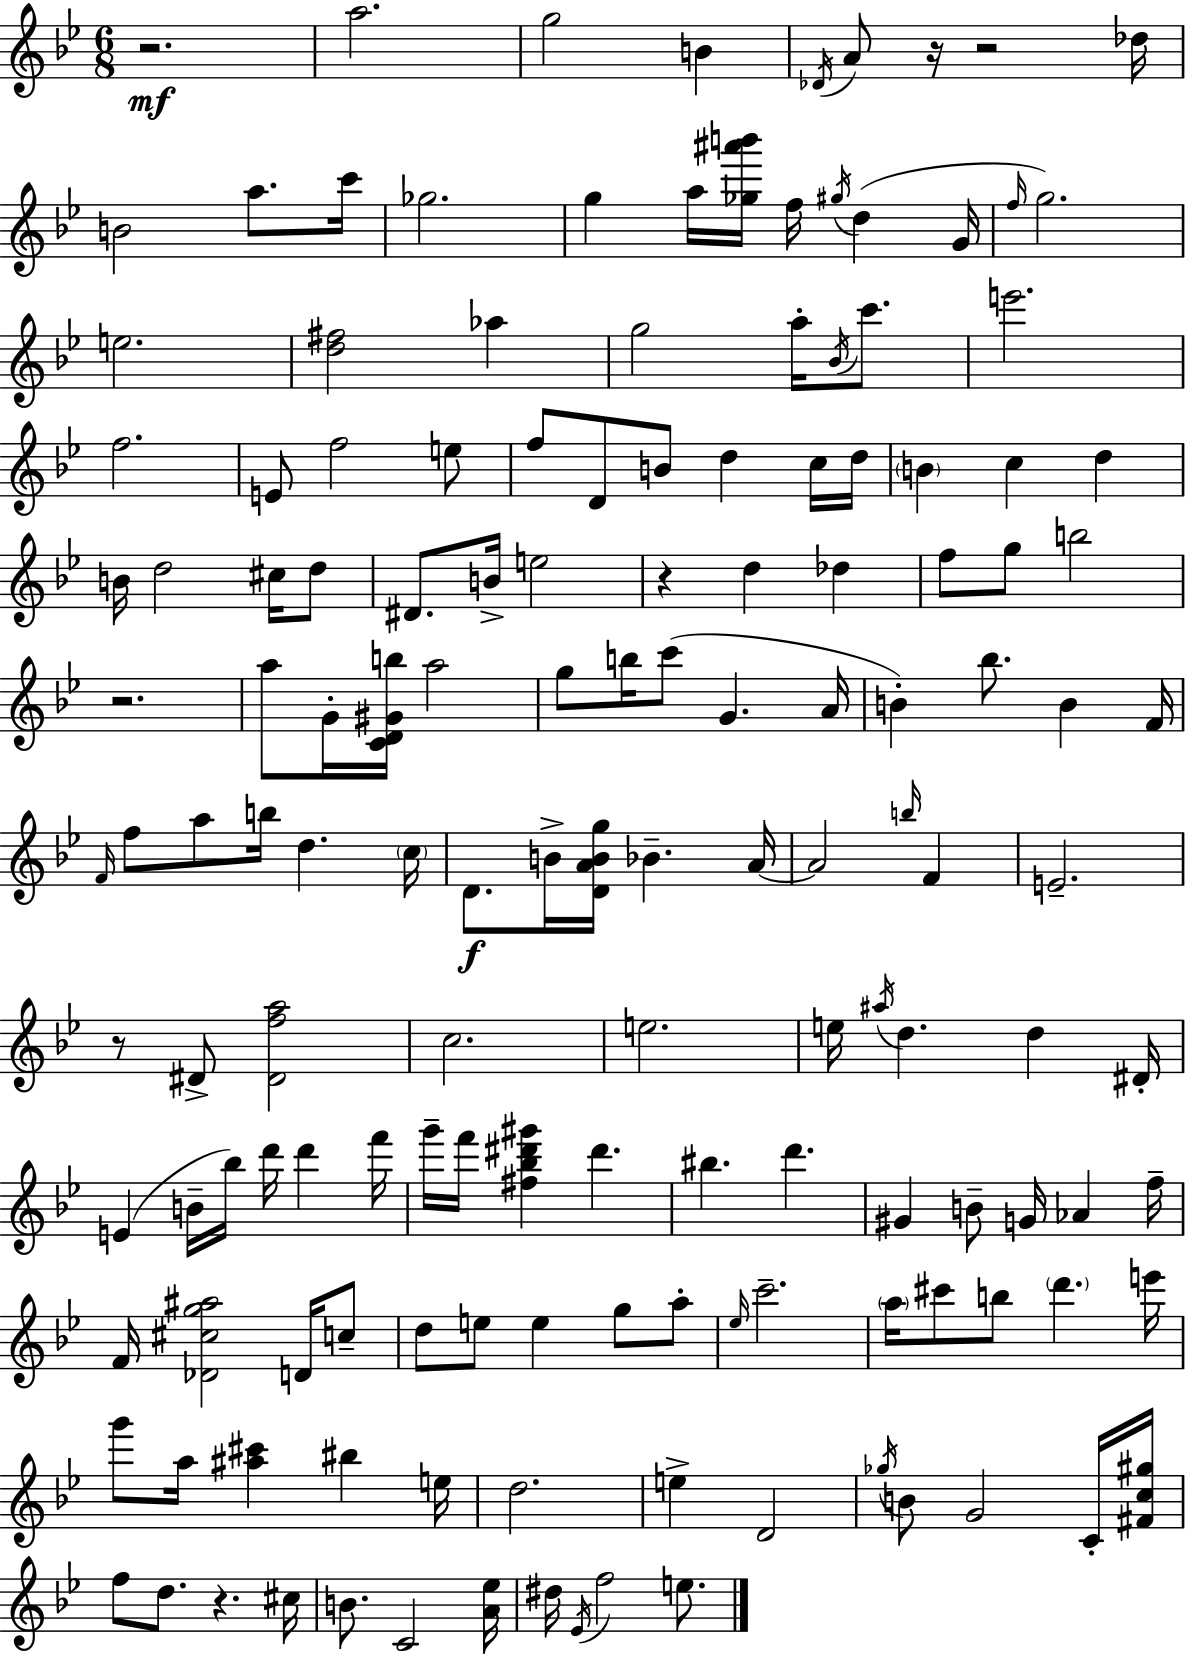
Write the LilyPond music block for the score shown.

{
  \clef treble
  \numericTimeSignature
  \time 6/8
  \key bes \major
  r2.\mf | a''2. | g''2 b'4 | \acciaccatura { des'16 } a'8 r16 r2 des''16 | \break b'2 a''8. c'''16 | ges''2. | g''4 a''16 <ges'' ais''' b'''>16 f''16 \acciaccatura { gis''16 } d''4( g'16 | \grace { f''16 }) g''2. | \break e''2. | <d'' fis''>2 aes''4 | g''2 a''16-. \acciaccatura { bes'16 } c'''8. | e'''2. | \break f''2. | e'8 f''2 e''8 | f''8 d'8 b'8 d''4 c''16 d''16 | \parenthesize b'4 c''4 d''4 | \break b'16 d''2 cis''16 d''8 | dis'8. b'16-> e''2 | r4 d''4 des''4 | f''8 g''8 b''2 | \break r2. | a''8 g'16-. <c' d' gis' b''>16 a''2 | g''8 b''16 c'''8( g'4. a'16 | b'4-.) bes''8. b'4 f'16 | \break \grace { f'16 } f''8 a''8 b''16 d''4. \parenthesize c''16 | d'8.\f b'16-> <d' a' b' g''>16 bes'4.-- a'16~ | a'2 \grace { b''16 } f'4 | e'2.-- | \break r8 dis'8-> <dis' f'' a''>2 | c''2. | e''2. | e''16 \acciaccatura { ais''16 } d''4. d''4 dis'16-. | \break e'4( b'16-- bes''16) d'''16 d'''4 f'''16 | g'''16-- f'''16 <fis'' bes'' dis''' gis'''>4 dis'''4. | bis''4. d'''4. | gis'4 b'8-- g'16 aes'4 f''16-- | \break f'16 <des' cis'' g'' ais''>2 d'16 c''8-- | d''8 e''8 e''4 g''8 a''8-. | \grace { ees''16 } c'''2.-- | \parenthesize a''16 cis'''8 b''8 \parenthesize d'''4. e'''16 | \break g'''8 a''16 <ais'' cis'''>4 bis''4 e''16 | d''2. | e''4-> d'2 | \acciaccatura { ges''16 } b'8 g'2 c'16-. <fis' c'' gis''>16 | \break f''8 d''8. r4. cis''16 | b'8. c'2 <a' ees''>16 | dis''16 \acciaccatura { ees'16 } f''2 e''8. | \bar "|."
}